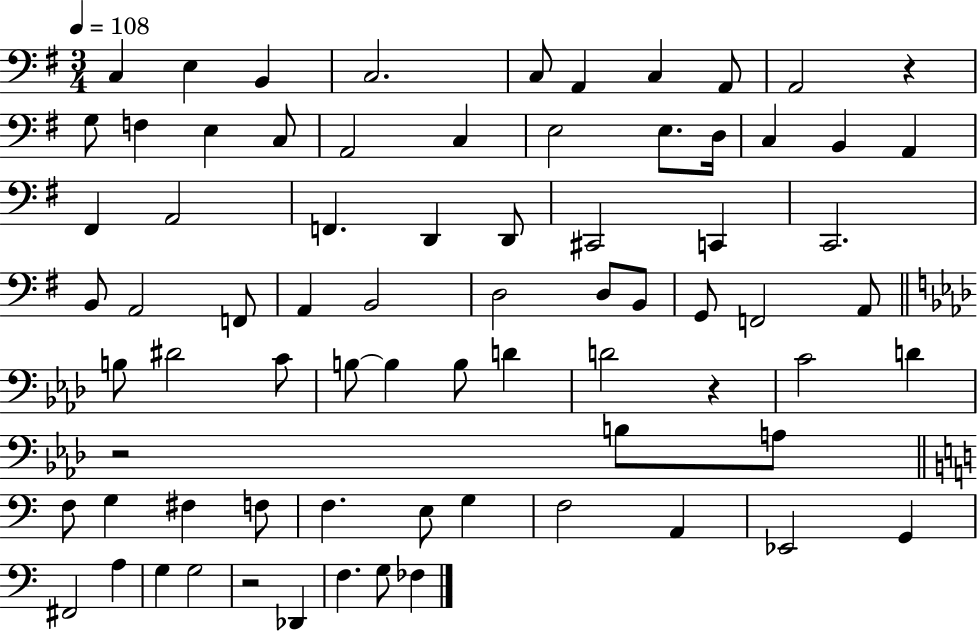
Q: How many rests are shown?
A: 4